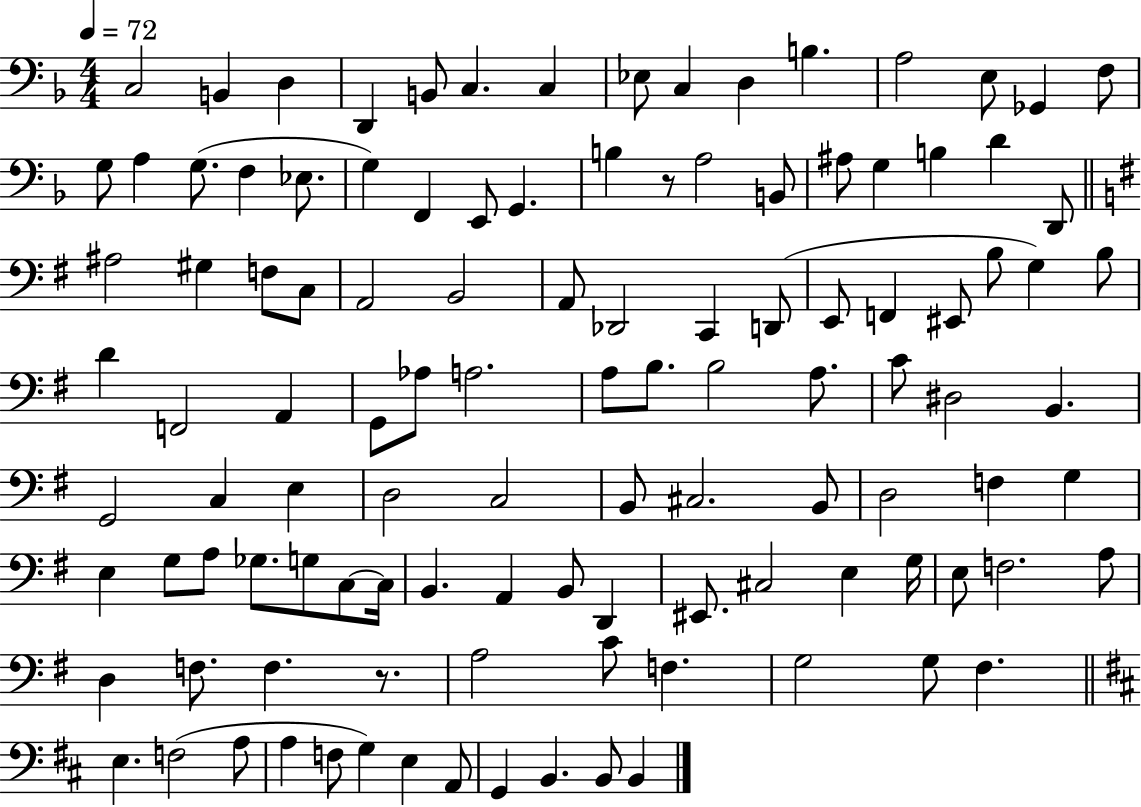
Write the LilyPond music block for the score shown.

{
  \clef bass
  \numericTimeSignature
  \time 4/4
  \key f \major
  \tempo 4 = 72
  c2 b,4 d4 | d,4 b,8 c4. c4 | ees8 c4 d4 b4. | a2 e8 ges,4 f8 | \break g8 a4 g8.( f4 ees8. | g4) f,4 e,8 g,4. | b4 r8 a2 b,8 | ais8 g4 b4 d'4 d,8 | \break \bar "||" \break \key g \major ais2 gis4 f8 c8 | a,2 b,2 | a,8 des,2 c,4 d,8( | e,8 f,4 eis,8 b8 g4) b8 | \break d'4 f,2 a,4 | g,8 aes8 a2. | a8 b8. b2 a8. | c'8 dis2 b,4. | \break g,2 c4 e4 | d2 c2 | b,8 cis2. b,8 | d2 f4 g4 | \break e4 g8 a8 ges8. g8 c8~ c16 | b,4. a,4 b,8 d,4 | eis,8. cis2 e4 g16 | e8 f2. a8 | \break d4 f8. f4. r8. | a2 c'8 f4. | g2 g8 fis4. | \bar "||" \break \key d \major e4. f2( a8 | a4 f8 g4) e4 a,8 | g,4 b,4. b,8 b,4 | \bar "|."
}